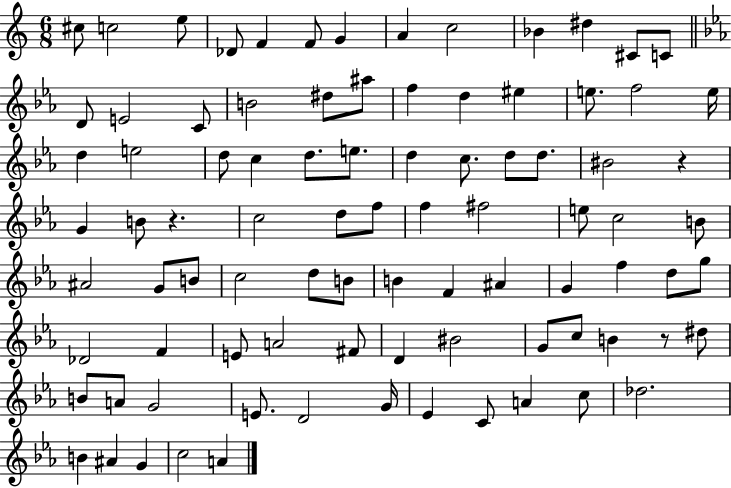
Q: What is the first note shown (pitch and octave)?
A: C#5